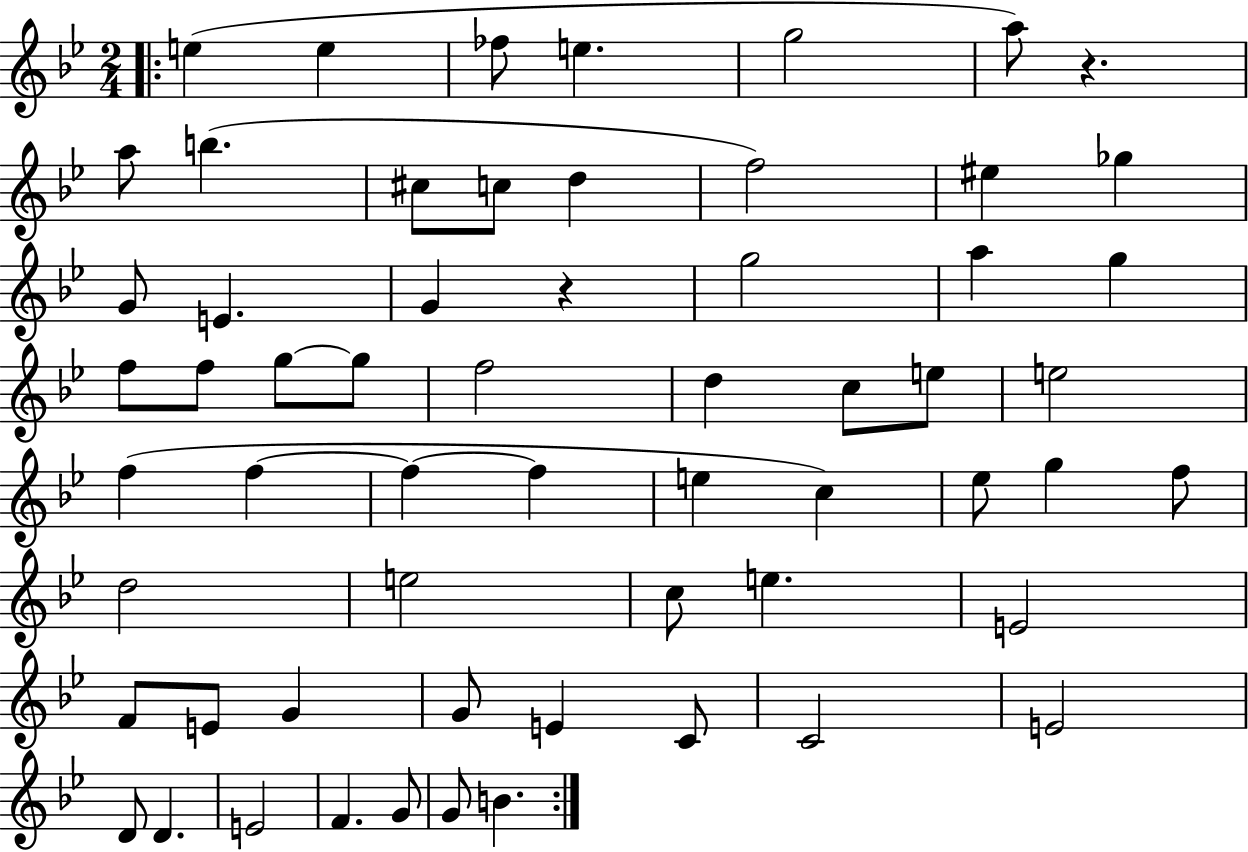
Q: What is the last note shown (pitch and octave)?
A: B4